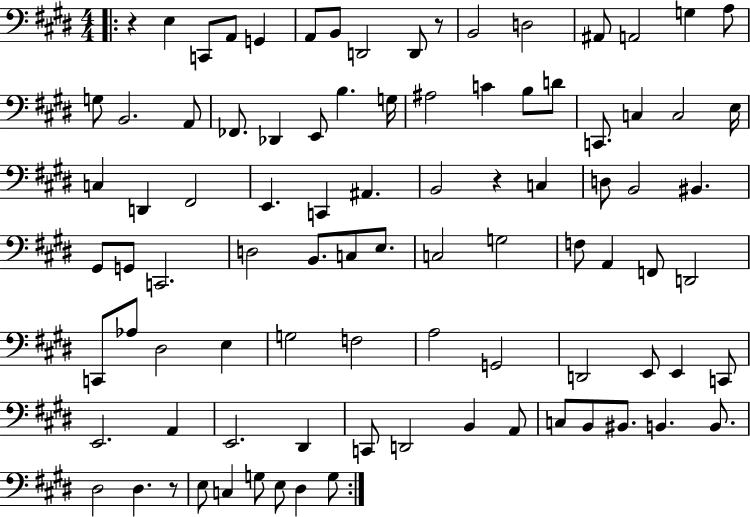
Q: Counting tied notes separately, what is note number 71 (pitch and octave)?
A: C2